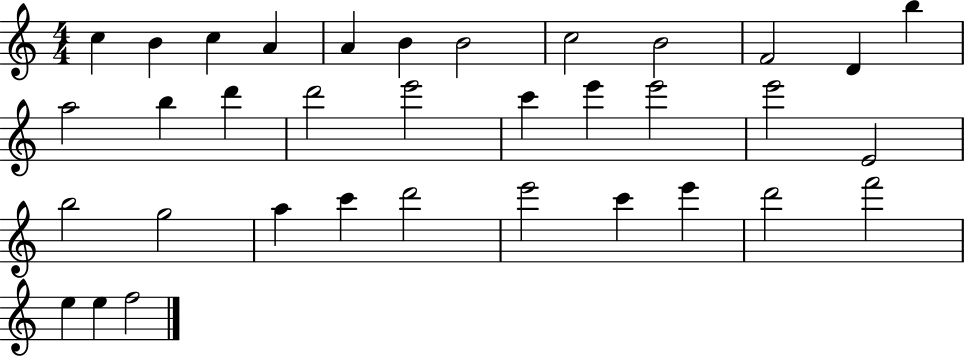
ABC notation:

X:1
T:
M:4/4
L:1/8
K:C
c2 B2 c2 A2 | A2 B2 B4 | c4 B4 | F4 D2 b2 |
a4 b2 d'2 | d'4 e'4 | c'2 e'2 e'4 | e'4 E4 |
b4 g4 | a2 c'2 d'4 | e'4 c'2 e'2 | d'4 f'4 |
e2 e2 f4 |]